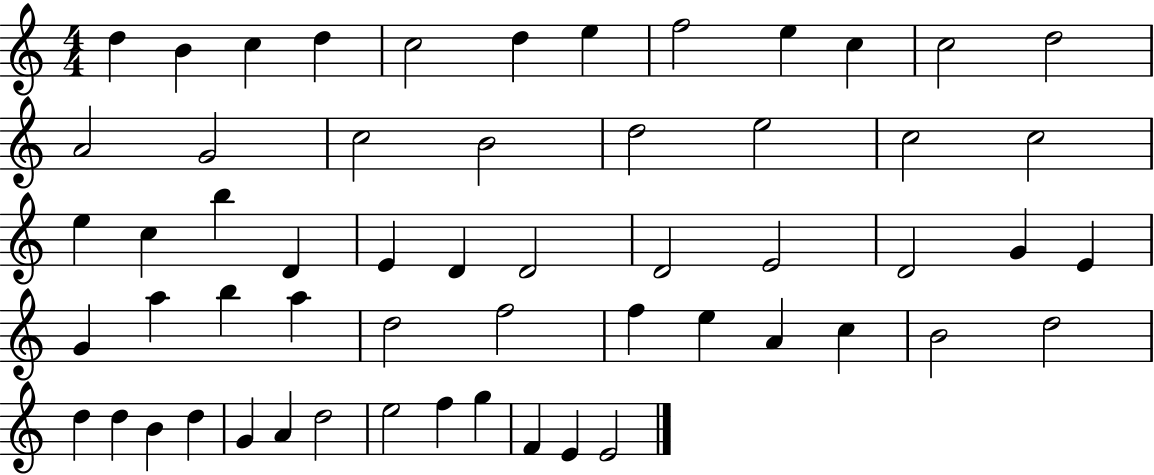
{
  \clef treble
  \numericTimeSignature
  \time 4/4
  \key c \major
  d''4 b'4 c''4 d''4 | c''2 d''4 e''4 | f''2 e''4 c''4 | c''2 d''2 | \break a'2 g'2 | c''2 b'2 | d''2 e''2 | c''2 c''2 | \break e''4 c''4 b''4 d'4 | e'4 d'4 d'2 | d'2 e'2 | d'2 g'4 e'4 | \break g'4 a''4 b''4 a''4 | d''2 f''2 | f''4 e''4 a'4 c''4 | b'2 d''2 | \break d''4 d''4 b'4 d''4 | g'4 a'4 d''2 | e''2 f''4 g''4 | f'4 e'4 e'2 | \break \bar "|."
}